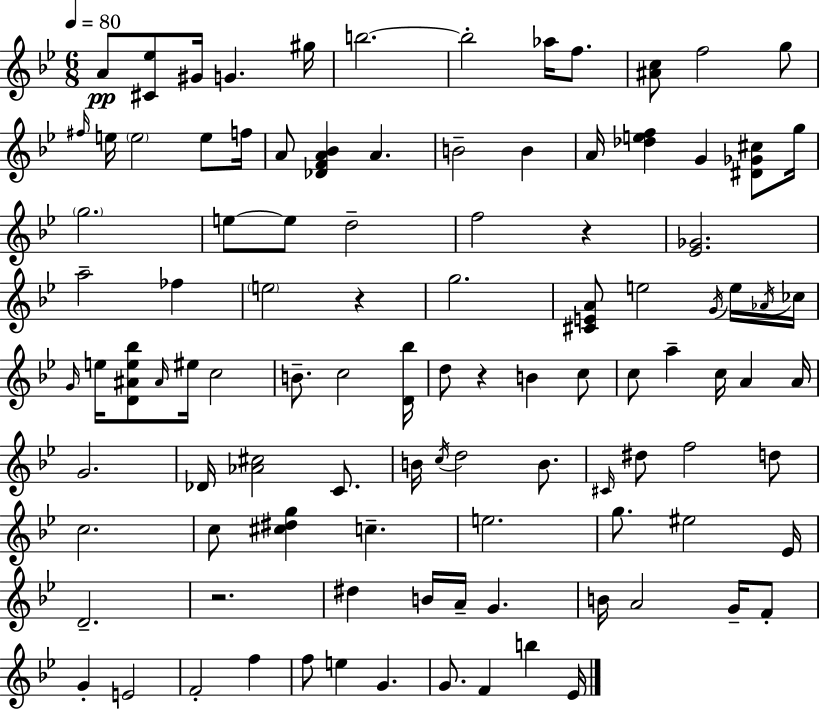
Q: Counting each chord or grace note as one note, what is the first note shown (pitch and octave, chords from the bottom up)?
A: A4